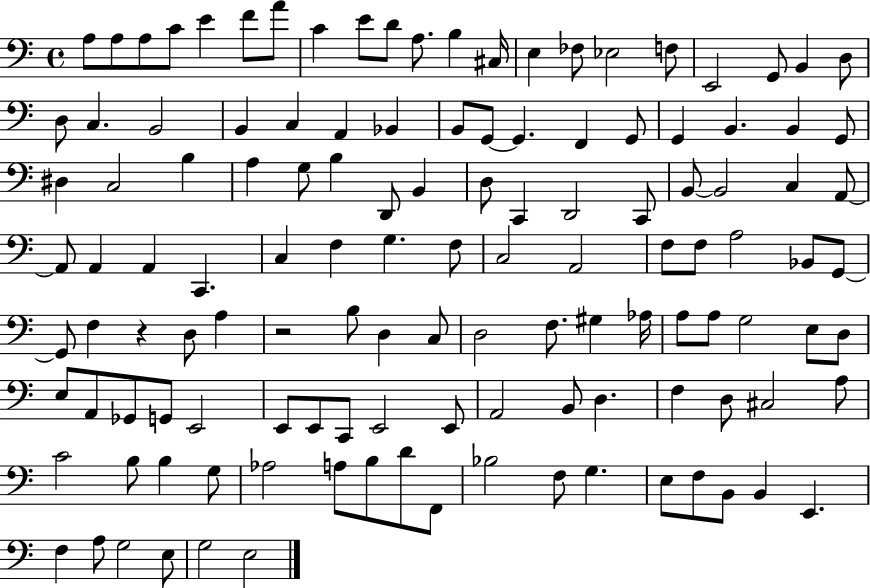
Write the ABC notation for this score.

X:1
T:
M:C
L:1/8
K:C clef=bass
A, A, A, C E2 F A | C2 E D A,3/2 B,2 ^C,/2 | E,2 _F, _E,4 =F, | E,,4 G,, B,,2 D, |
D, C,3 B,,4 | B,,2 C,2 A,,2 _B,,2 | B,, G,,- G,,3 F,,2 G,, | G,,2 B,,3 B,,2 G,, |
^D,2 C,4 B,2 | A,2 G, B,2 D,, B,,2 | D, C,,2 D,,4 C,, | B,,- B,,4 C,2 A,,- |
A,, A,,2 A,,2 C,,3 | C,2 F,2 G,3 F, | C,4 A,,4 | F, F, A,4 _B,, G,,- |
G,, F,2 z2 D, A,2 | z4 B, D,2 C, | D,4 F,3/2 ^G,2 _A,/2 | A, A, G,4 E, D, |
E, A,, _G,, =G,, E,,4 | E,, E,, C,, E,,4 E,, | A,,4 B,, D,3 | F,2 D, ^C,4 A, |
C4 B, B,2 G, | _A,4 =A, B, D F,, | _B,4 F, G,3 | E, F, B,, B,,2 E,,3 |
F,2 A, G,4 E, | G,4 E,4 |]